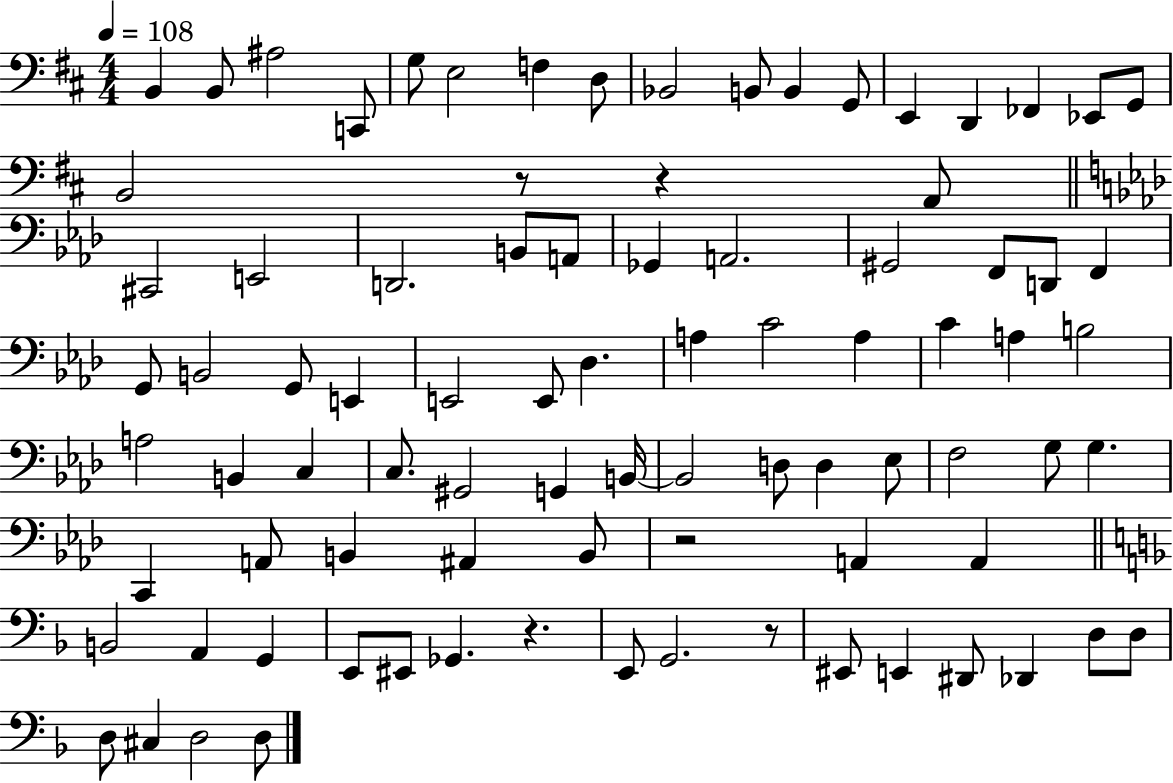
X:1
T:
M:4/4
L:1/8
Q:1/4=108
K:D clef=bass
B,,2 B,, ^A,4 =C,, | G, E,4 =F,2 D, | _B,,4 =B,, =B,,2 G,, | E,,2 D,,2 _F,,2 _E,, G,, |
B,,4 z z2 A,, ||
K:Ab clef=bass
^C,,4 =E,,4 | =D,,6 =B,, =A,, | _G,,2 =A,,6 | ^G,,4 F,, =D,, F,,2 |
G,, =B,,4 G,, =E,,2 | =E,,4 =E,, D,3 | =A,2 C4 =A,2 | C2 =A,2 =B,4 |
=A,4 =B,,2 C,2 | C,3/2 ^G,,4 =G,,2 =B,,/2- | =B,,4 =D, =D,2 E, | F,4 G, G,3 |
C,,2 =A,, =B,,2 ^A,,2 =B,, | z4 =A,,2 =A,,2 ||
K:F clef=bass
=B,,4 A,,2 G,,2 | E,, ^E,, _G,,3 z3 | E,, G,,6 z | ^E,, =E,,2 ^D,, _D,,2 =D, =D, |
D, ^C,2 D,4 D, |]